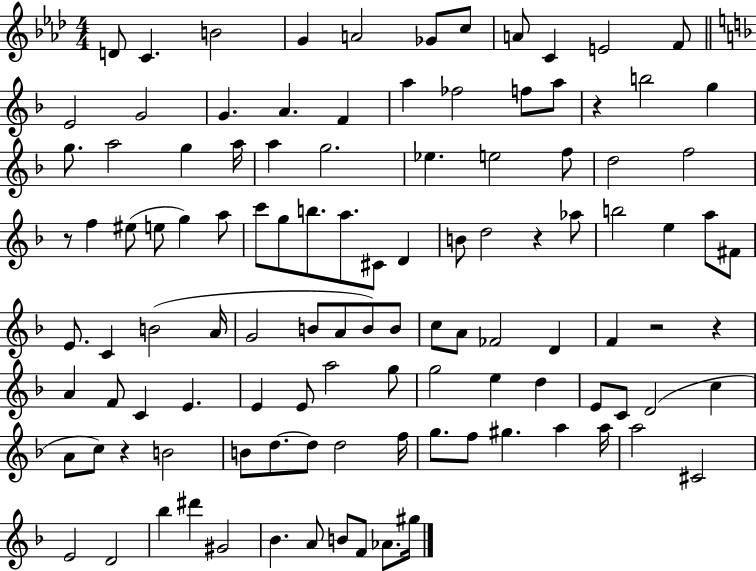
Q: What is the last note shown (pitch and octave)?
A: G#5